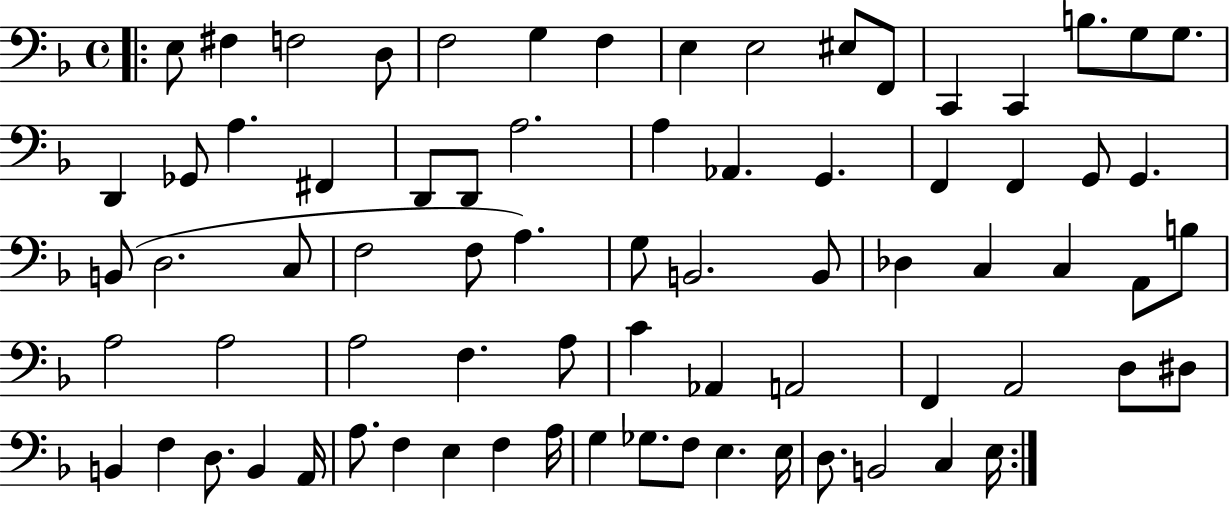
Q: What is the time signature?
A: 4/4